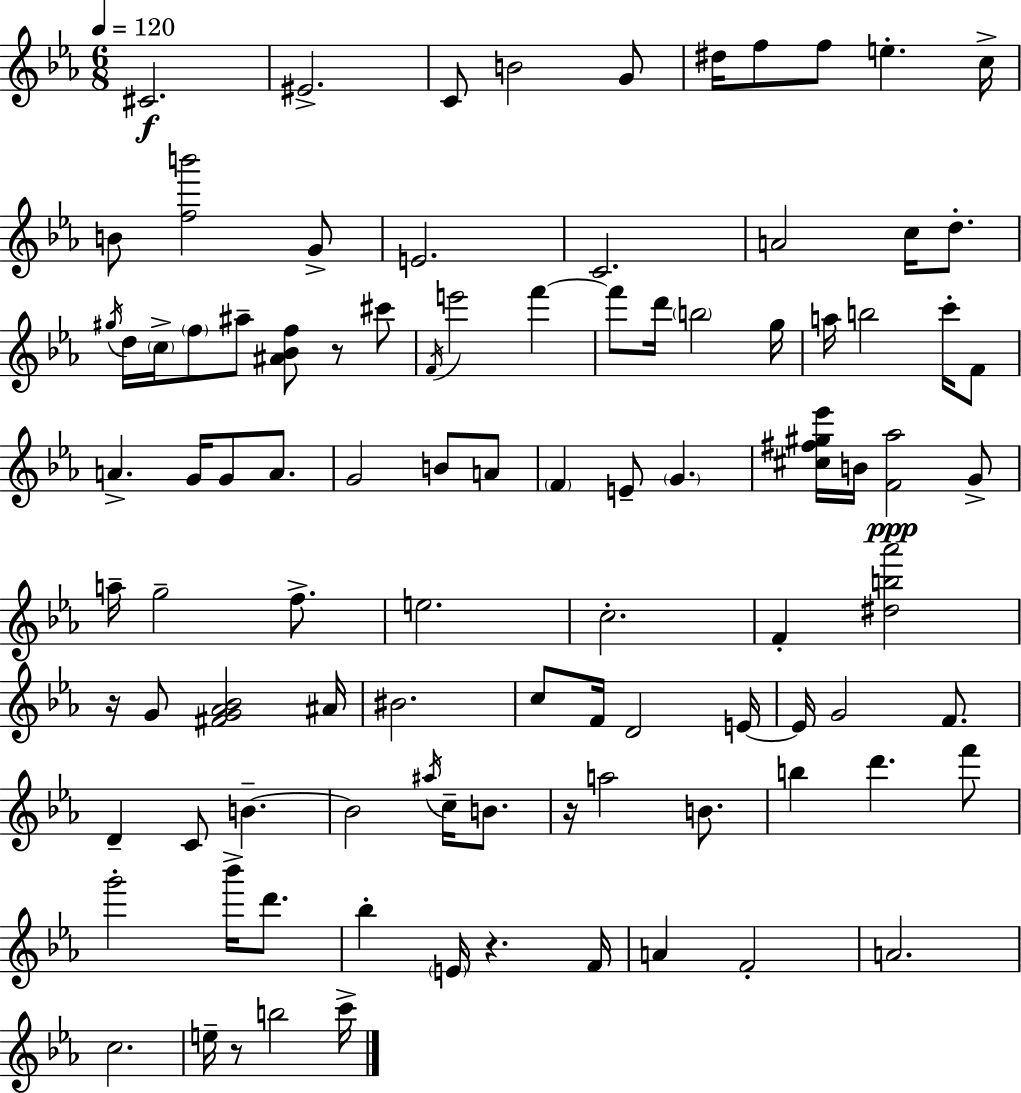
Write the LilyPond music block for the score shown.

{
  \clef treble
  \numericTimeSignature
  \time 6/8
  \key ees \major
  \tempo 4 = 120
  cis'2.\f | eis'2.-> | c'8 b'2 g'8 | dis''16 f''8 f''8 e''4.-. c''16-> | \break b'8 <f'' b'''>2 g'8-> | e'2. | c'2. | a'2 c''16 d''8.-. | \break \acciaccatura { gis''16 } d''16 \parenthesize c''16-> \parenthesize f''8 ais''8-- <ais' bes' f''>8 r8 cis'''8 | \acciaccatura { f'16 } e'''2 f'''4~ | f'''8 d'''16 \parenthesize b''2 g''16 | a''16 b''2 c'''16-. f'8 | \break a'4.-> g'16 g'8 a'8. | g'2 b'8 a'8 | \parenthesize f'4 e'8-- \parenthesize g'4. | <cis'' fis'' gis'' ees'''>16 b'16 <f' aes''>2\ppp g'8-> | \break a''16-- g''2-- f''8.-> | e''2. | c''2.-. | f'4-. <dis'' b'' aes'''>2 | \break r16 g'8 <fis' g' aes' bes'>2 ais'16 | bis'2. | c''8 f'16 d'2 e'16~ | e'16 g'2 f'8. | \break d'4-- c'8 b'4.--~ | b'2 \acciaccatura { ais''16 } c''16-- b'8. | r16 a''2 b'8. | b''4 d'''4. f'''8 | \break g'''2-. bes'''16-> d'''8. | bes''4-. \parenthesize e'16 r4. f'16 | a'4 f'2-. | a'2. | \break c''2. | e''16-- r8 b''2 c'''16-> | \bar "|."
}